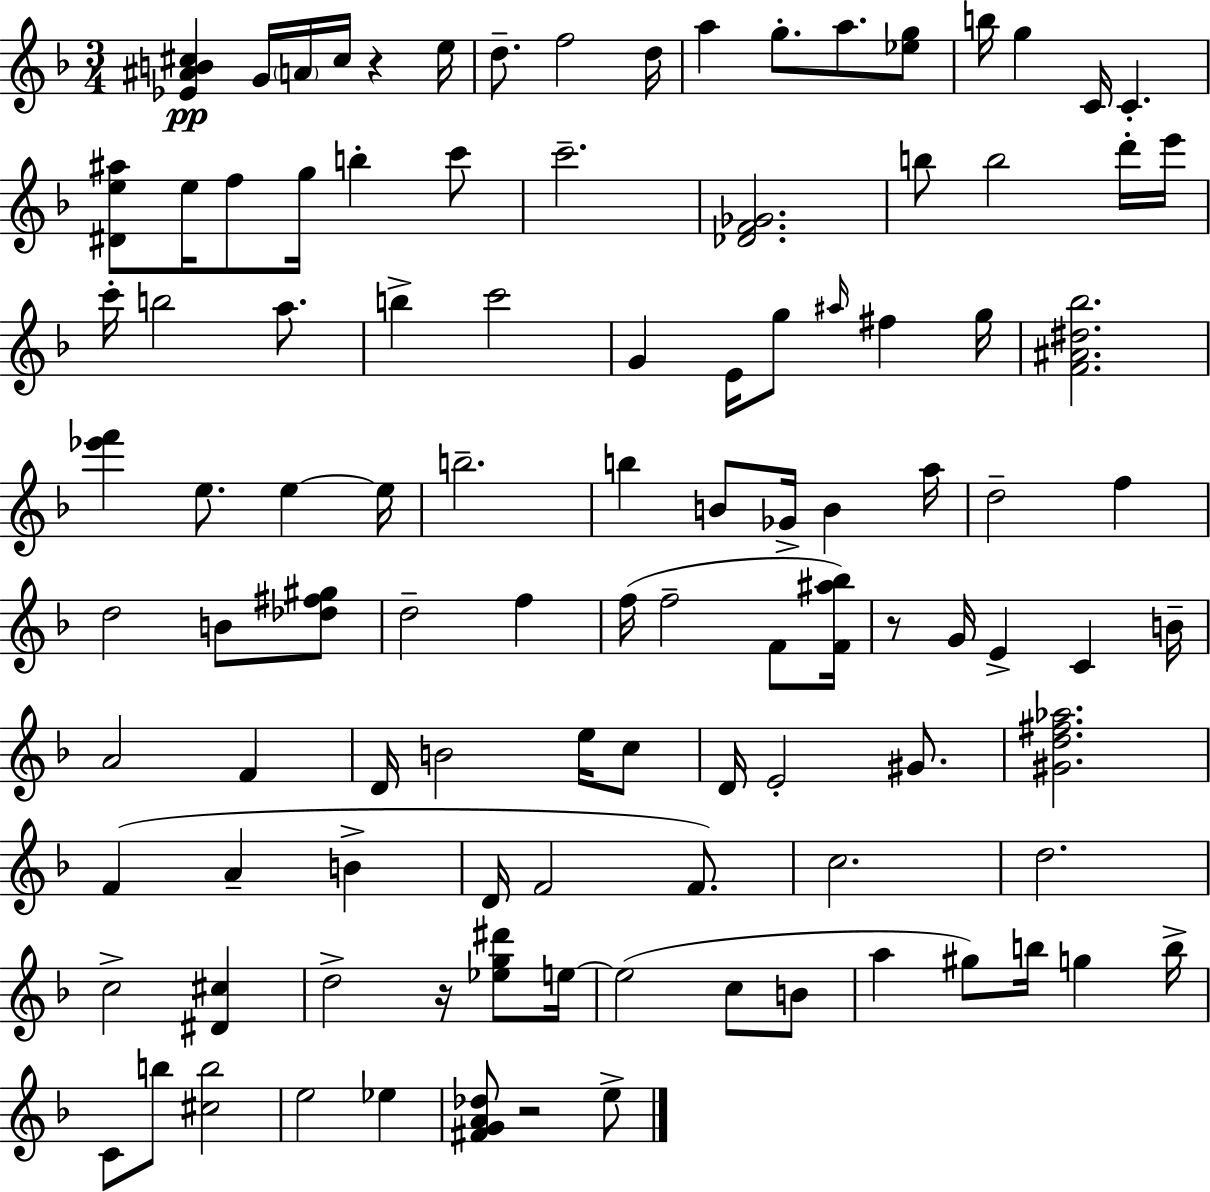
X:1
T:
M:3/4
L:1/8
K:Dm
!pp![_E^A=B^c]2 G/2 =A/2 ^c/2 z2 =e/2 | !tenuto!d3/2 f4 d/2 | a2 .g3/2 a3/2 [_eg] | =b/2 g2 C/2 .C3 |
[^De^a] e/2 f g/2 .=b2 c' | !tenuto!c'6 | [_DF_G]6 | =b =b4 .d'/2 e'/2 |
.c'/2 =b4 a3/2 | !accent!=b2 c'4 | G2 E/2 g {^a/2} ^f2 g/2 | [F^A^db]6 |
[_e'f']2 =e3/2 =e2- =e/2 | !tenuto!=b6 | =b2 =B !accent!_G/2 =B2 a/2 | !tenuto!d4 f2 |
d4 =B [_d^f^g] | !tenuto!d4 f2 | (f/2 !tenuto!f4 F [F^ab]/2) | z G/2 !accent!E2 C2 !tenuto!=B/2 |
A4 F2 | D/2 =B4 e/2 c | D/2 .E4 ^G3/2 | [^Gd^f_a]6 |
(F2 !tenuto!A2 !accent!=B2 | D/2 F4 F3/2) | c6 | d6 |
!accent!c4 [^D^c]2 | !accent!d4 z/2 [_eg^d'] =e/2- | (e4 c =B | a2 ^g) =b/2 =g2 !accent!=b/2 |
C =b [^c=b]4 | e4 _e2 | [^FGA_d] z4 !accent!e |]